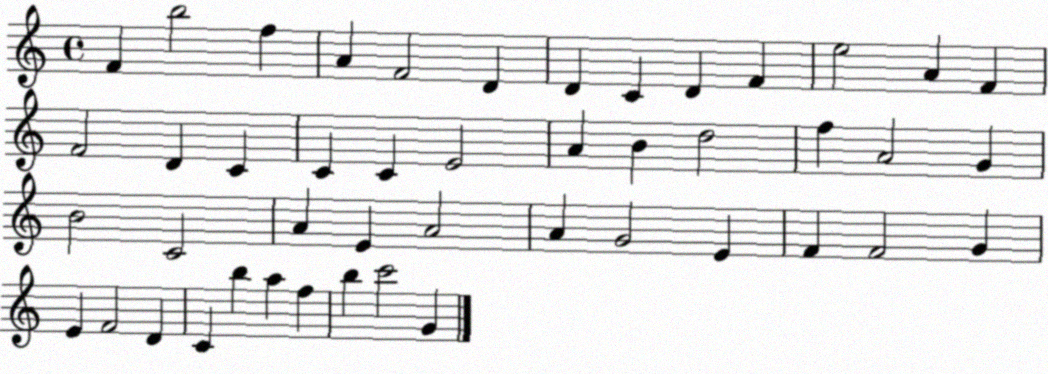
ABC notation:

X:1
T:
M:C
L:1/8
K:C
F2 b4 f2 | A2 F4 D2 | D2 C2 D2 F2 | e4 A2 F2 |
F4 D2 C2 | C2 C2 E4 | A2 B2 d4 | f2 A4 G2 |
B4 C4 | A2 E2 A4 | A2 G4 E2 | F2 F4 G2 |
E2 F4 D2 | C2 b2 a2 f2 | b2 c'4 G2 |]